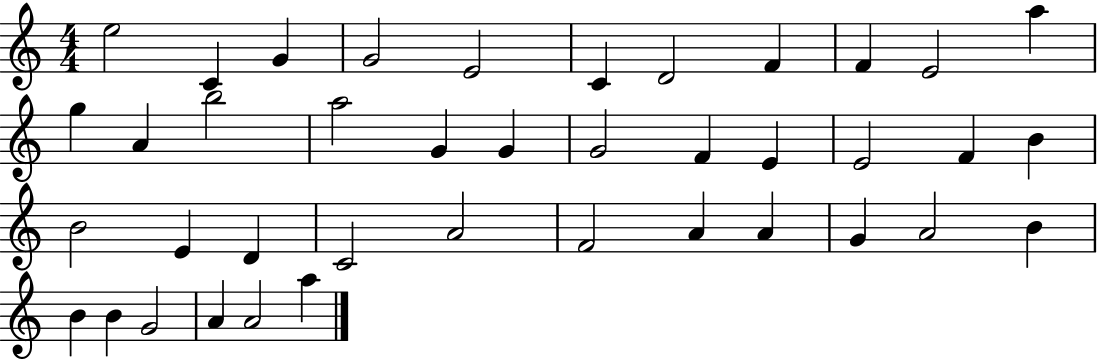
X:1
T:
M:4/4
L:1/8
K:C
e4 C2 G2 | G4 E4 | C2 D4 F2 | F2 E4 a2 |
g2 A2 b4 | a4 G2 G2 | G4 F2 E2 | E4 F2 B2 |
B4 E2 D2 | C4 A4 | F4 A2 A2 | G2 A4 B2 |
B2 B2 G4 | A2 A4 a2 |]